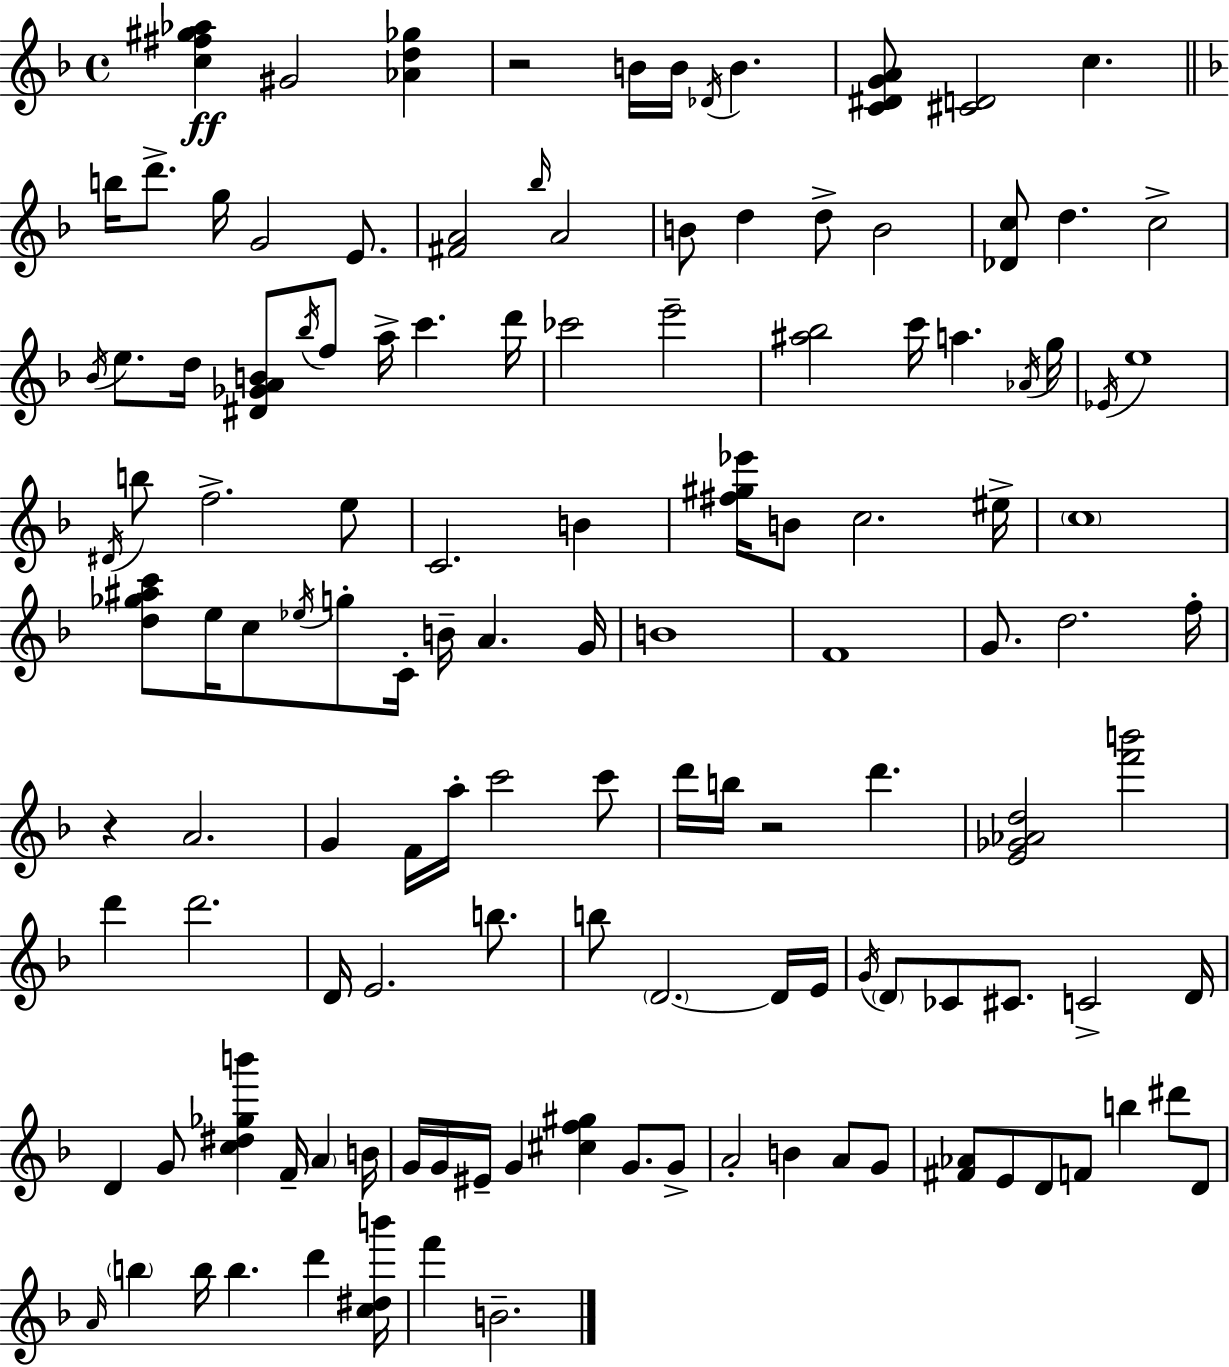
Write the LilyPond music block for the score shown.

{
  \clef treble
  \time 4/4
  \defaultTimeSignature
  \key d \minor
  <c'' fis'' gis'' aes''>4\ff gis'2 <aes' d'' ges''>4 | r2 b'16 b'16 \acciaccatura { des'16 } b'4. | <c' dis' g' a'>8 <cis' d'>2 c''4. | \bar "||" \break \key f \major b''16 d'''8.-> g''16 g'2 e'8. | <fis' a'>2 \grace { bes''16 } a'2 | b'8 d''4 d''8-> b'2 | <des' c''>8 d''4. c''2-> | \break \acciaccatura { bes'16 } e''8. d''16 <dis' ges' a' b'>8 \acciaccatura { bes''16 } f''8 a''16-> c'''4. d'''16 | ces'''2 e'''2-- | <ais'' bes''>2 c'''16 a''4. \acciaccatura { aes'16 } g''16 | \acciaccatura { ees'16 } e''1 | \break \acciaccatura { dis'16 } b''8 f''2.-> e''8 | c'2. b'4 | <fis'' gis'' ees'''>16 b'8 c''2. eis''16-> | \parenthesize c''1 | \break <d'' ges'' ais'' c'''>8 e''16 c''8 \acciaccatura { ees''16 } g''8-. c'16-. b'16-- a'4. g'16 | b'1 | f'1 | g'8. d''2. f''16-. | \break r4 a'2. | g'4 f'16 a''16-. c'''2 c'''8 | d'''16 b''16 r2 d'''4. | <e' ges' aes' d''>2 <f''' b'''>2 | \break d'''4 d'''2. | d'16 e'2. b''8. | b''8 \parenthesize d'2.~ d'16 e'16 | \acciaccatura { g'16 } \parenthesize d'8 ces'8 cis'8. c'2-> d'16 | \break d'4 g'8 <c'' dis'' ges'' b'''>4 f'16-- \parenthesize a'4 b'16 | g'16 g'16 eis'16-- g'4 <cis'' f'' gis''>4 g'8. g'8-> | a'2-. b'4 a'8 g'8 | <fis' aes'>8 e'8 d'8 f'8 b''4 dis'''8 d'8 | \break \grace { a'16 } \parenthesize b''4 b''16 b''4. d'''4 <c'' dis'' b'''>16 | f'''4 b'2.-- | \bar "|."
}